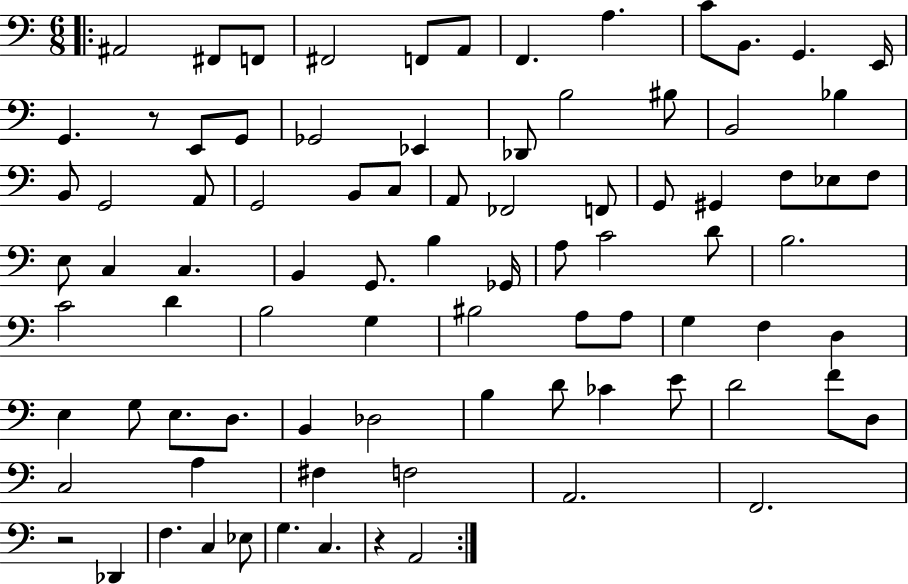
X:1
T:
M:6/8
L:1/8
K:C clef=bass
|: ^A,,4 ^F,, =F,, | ^F,,4 =F,, A,, | F,,3 A,3 | C B,,3/2 G,,3 E,,/2 |
G,,3 z E,, G,, | _G,,4 _E,,2 | _D,, B,4 ^B, | B,,4 _B,2 |
B,, G,,4 A,, | G,,4 B,, C, | A,, _F,,4 =F,, | G,, ^G,,2 F, _E, F, |
E, C,2 C,3 | B,,2 G,,3/2 B,2 _G,,/2 | A, C4 D | B,6 |
C4 D2 | B,4 G,2 | ^B,4 A, A, | G,2 F,2 D,2 |
E,2 G, E,3/2 D,3/2 | B,,2 _D,4 | B,2 D _C2 E | D4 F D, |
C,4 A,2 | ^F,2 =F,4 | A,,6 | F,,6 |
z4 _D,,2 | F,3 C,2 _E, | G,3 C,3 | z2 A,,4 :|